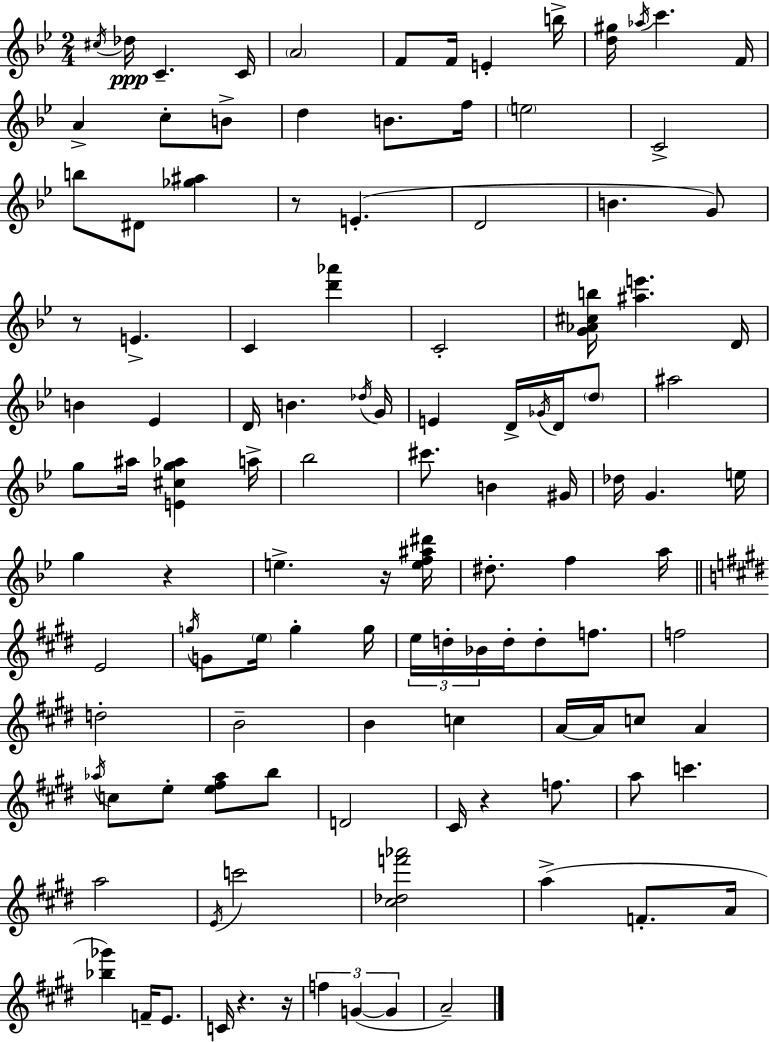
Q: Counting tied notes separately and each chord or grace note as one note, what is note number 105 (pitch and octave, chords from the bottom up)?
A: E4